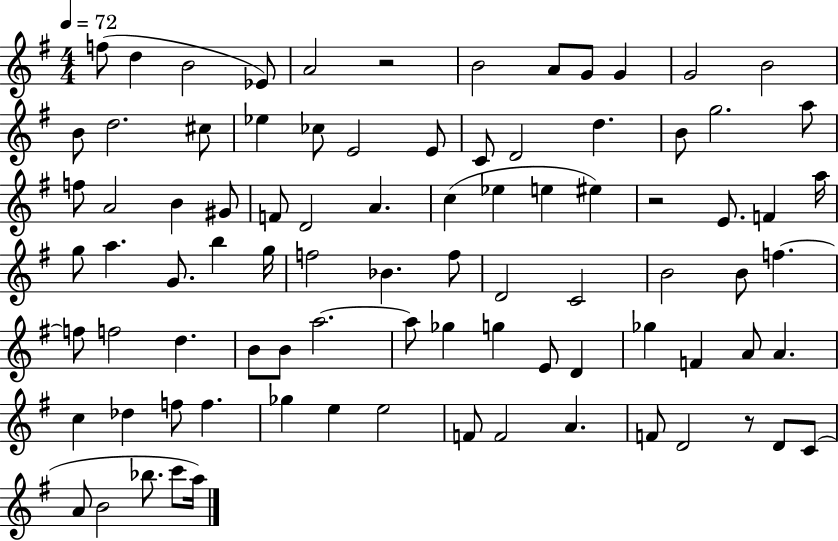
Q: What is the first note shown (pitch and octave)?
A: F5